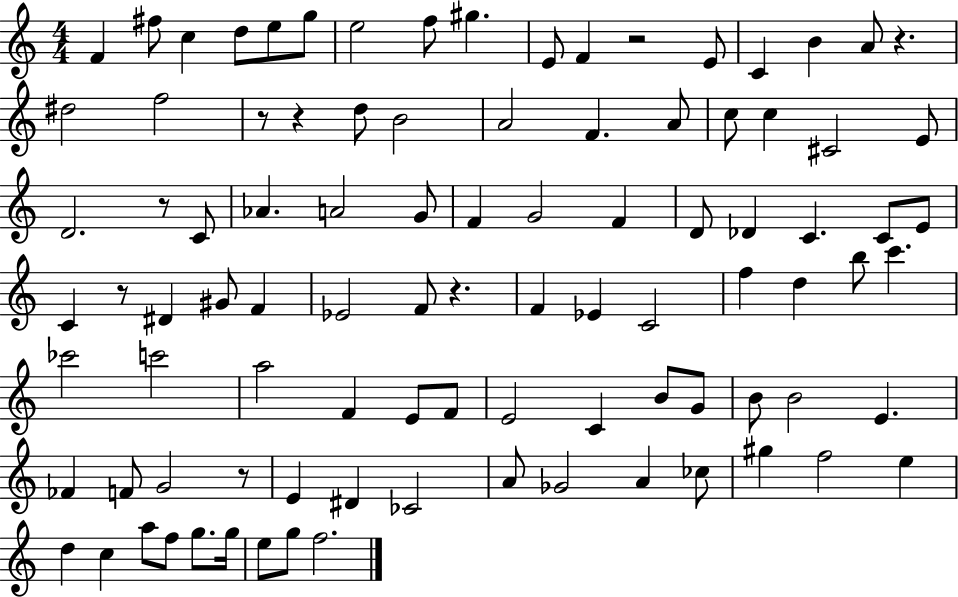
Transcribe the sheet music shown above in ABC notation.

X:1
T:
M:4/4
L:1/8
K:C
F2 ^f c2 d e g | e4 f ^g3 | E F2 z4 E | C2 B2 A z3 |
^d4 f4 | z z2 d B4 | A4 F3 A | c c2 ^C4 E |
D6 z C | _A3 =A4 G | F2 G4 F2 | D _D2 C3 C E |
C2 z ^D2 ^G F2 | _E4 F z3 | F2 _E2 C4 | f2 d2 b c'3 |
_c'4 =c'4 | a4 F2 E F | E4 C2 B G | B B4 E3 |
_F2 =F G4 z | E2 ^D2 _C4 | A _G4 A2 _c | ^g2 f4 e2 |
d2 c2 a f g3/2 g/2 | e g f6 |]